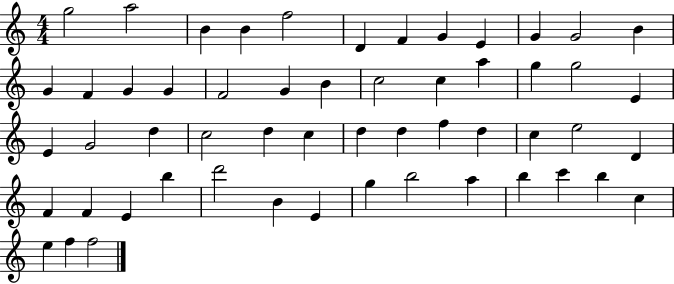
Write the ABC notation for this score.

X:1
T:
M:4/4
L:1/8
K:C
g4 a4 | B2 B2 f4 | D2 F2 G2 E2 | G2 G4 B2 |
G2 F2 G2 G2 | F4 G2 B2 | c4 c2 a2 | g2 g4 E2 |
E2 G4 d2 | c4 d2 c2 | d2 d2 f2 d2 | c2 e4 D2 |
F2 F2 E2 b2 | d'4 B2 E2 | g2 b4 a2 | b2 c'2 b2 c2 |
e2 f2 f4 |]